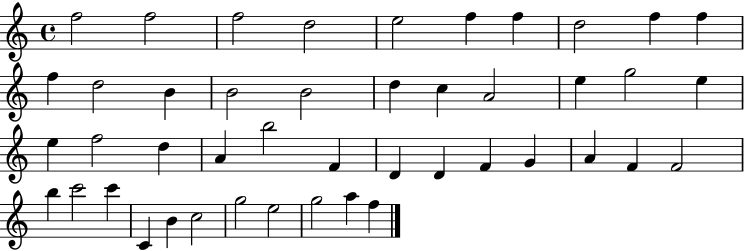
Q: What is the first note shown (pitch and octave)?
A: F5